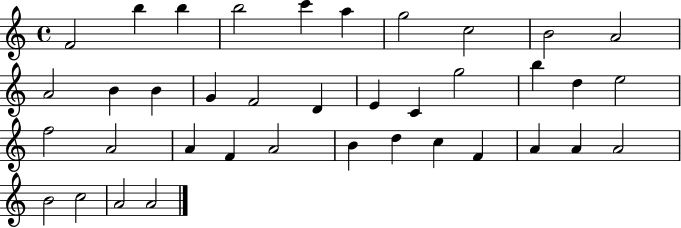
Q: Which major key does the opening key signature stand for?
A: C major